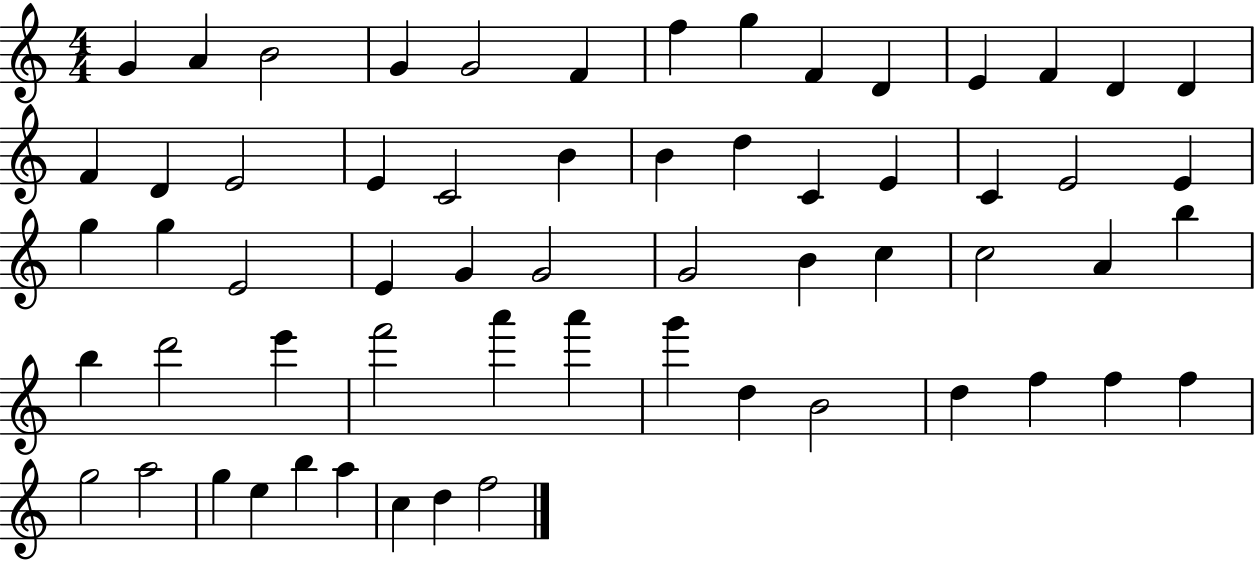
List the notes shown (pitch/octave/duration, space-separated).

G4/q A4/q B4/h G4/q G4/h F4/q F5/q G5/q F4/q D4/q E4/q F4/q D4/q D4/q F4/q D4/q E4/h E4/q C4/h B4/q B4/q D5/q C4/q E4/q C4/q E4/h E4/q G5/q G5/q E4/h E4/q G4/q G4/h G4/h B4/q C5/q C5/h A4/q B5/q B5/q D6/h E6/q F6/h A6/q A6/q G6/q D5/q B4/h D5/q F5/q F5/q F5/q G5/h A5/h G5/q E5/q B5/q A5/q C5/q D5/q F5/h